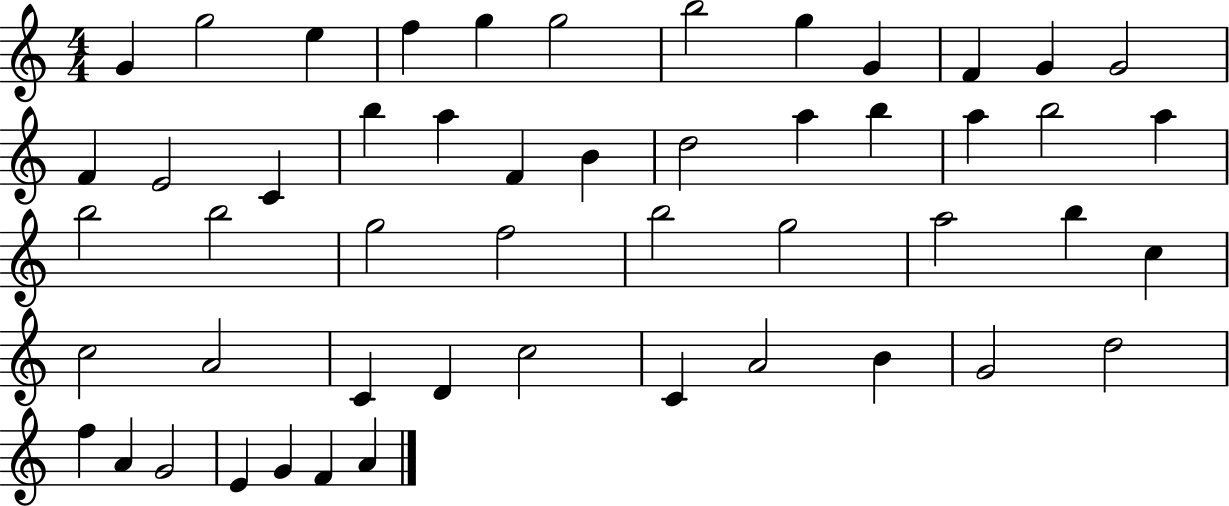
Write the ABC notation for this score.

X:1
T:
M:4/4
L:1/8
K:C
G2 g4 e2 | f2 g2 g4 | b4 g2 G2 | F2 G2 G4 |
F2 E4 C2 | b2 a2 F2 B2 | d4 a2 b2 | a2 b4 a2 |
b4 b4 | g4 f4 | b4 g4 | a4 b2 c2 |
c4 A4 | C2 D2 c4 | C2 A4 B2 | G4 d4 |
f2 A2 G4 | E2 G2 F2 A2 |]